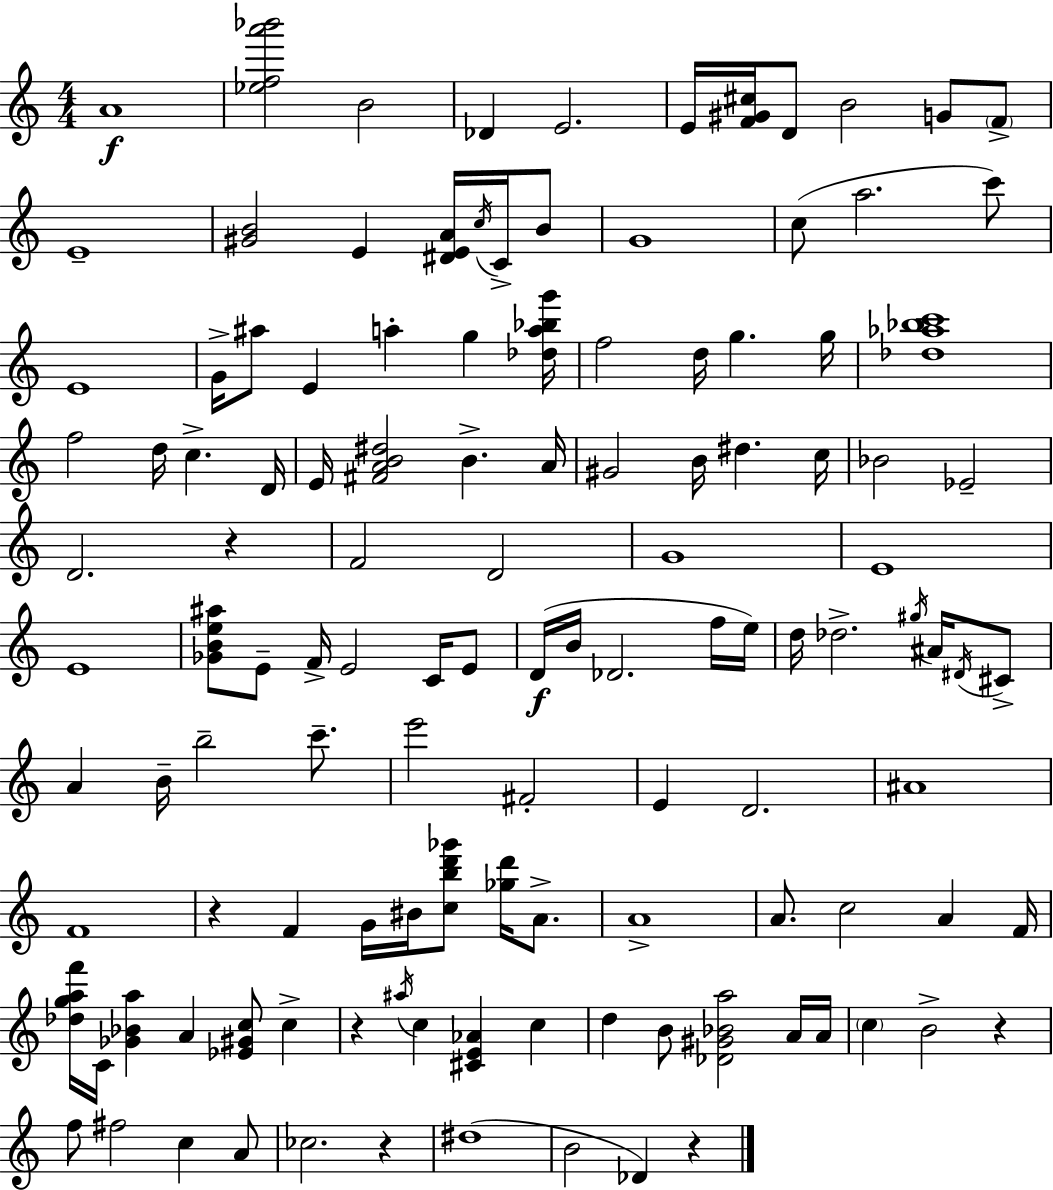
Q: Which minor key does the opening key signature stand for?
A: A minor